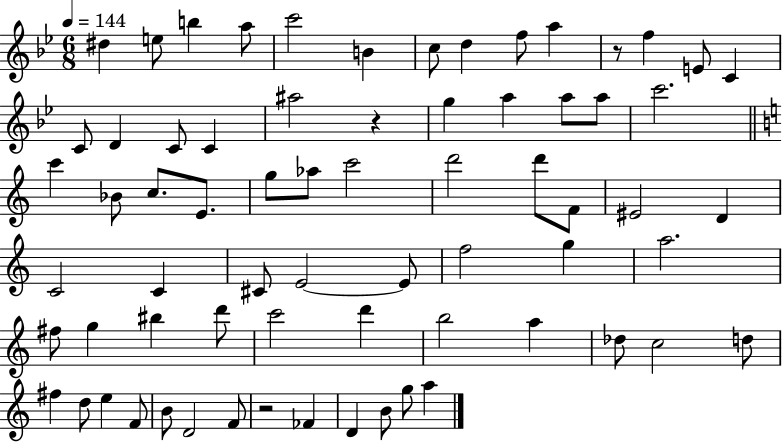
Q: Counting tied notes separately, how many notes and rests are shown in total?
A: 69